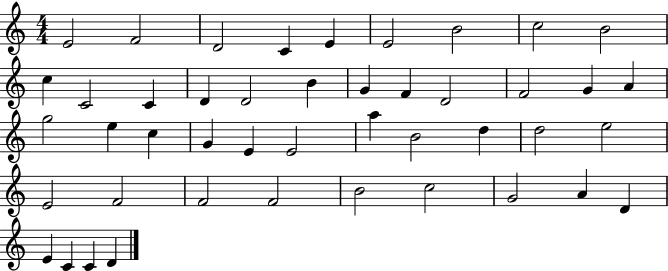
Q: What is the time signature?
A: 4/4